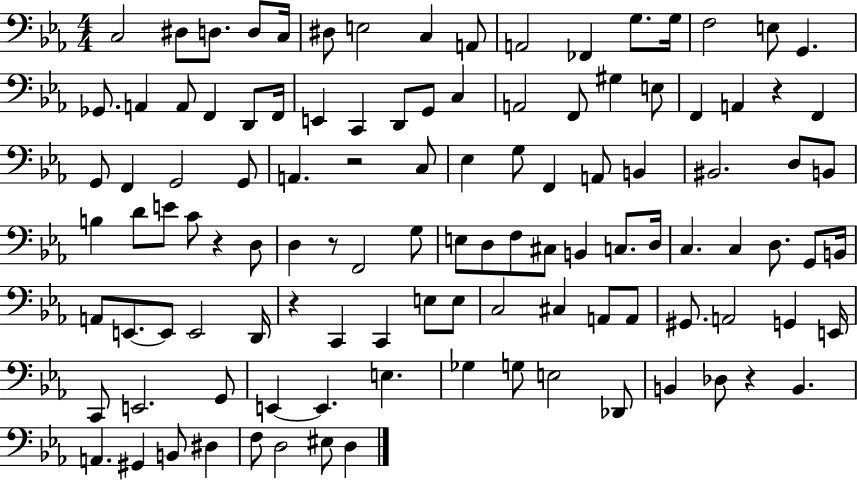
C3/h D#3/e D3/e. D3/e C3/s D#3/e E3/h C3/q A2/e A2/h Fb2/q G3/e. G3/s F3/h E3/e G2/q. Gb2/e. A2/q A2/e F2/q D2/e F2/s E2/q C2/q D2/e G2/e C3/q A2/h F2/e G#3/q E3/e F2/q A2/q R/q F2/q G2/e F2/q G2/h G2/e A2/q. R/h C3/e Eb3/q G3/e F2/q A2/e B2/q B#2/h. D3/e B2/e B3/q D4/e E4/e C4/e R/q D3/e D3/q R/e F2/h G3/e E3/e D3/e F3/e C#3/e B2/q C3/e. D3/s C3/q. C3/q D3/e. G2/e B2/s A2/e E2/e. E2/e E2/h D2/s R/q C2/q C2/q E3/e E3/e C3/h C#3/q A2/e A2/e G#2/e. A2/h G2/q E2/s C2/e E2/h. G2/e E2/q E2/q. E3/q. Gb3/q G3/e E3/h Db2/e B2/q Db3/e R/q B2/q. A2/q. G#2/q B2/e D#3/q F3/e D3/h E#3/e D3/q